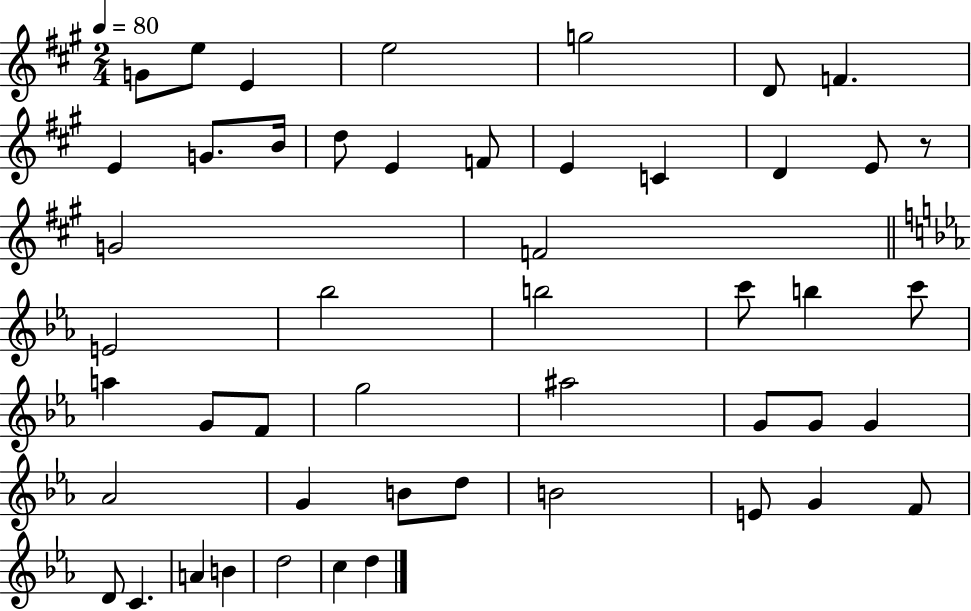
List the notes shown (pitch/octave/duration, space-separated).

G4/e E5/e E4/q E5/h G5/h D4/e F4/q. E4/q G4/e. B4/s D5/e E4/q F4/e E4/q C4/q D4/q E4/e R/e G4/h F4/h E4/h Bb5/h B5/h C6/e B5/q C6/e A5/q G4/e F4/e G5/h A#5/h G4/e G4/e G4/q Ab4/h G4/q B4/e D5/e B4/h E4/e G4/q F4/e D4/e C4/q. A4/q B4/q D5/h C5/q D5/q